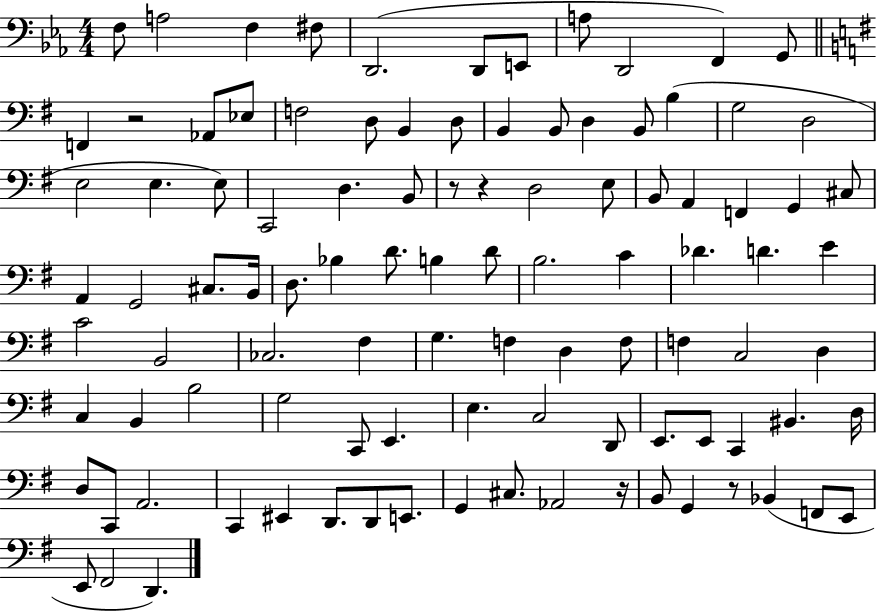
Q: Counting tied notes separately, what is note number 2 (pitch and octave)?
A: A3